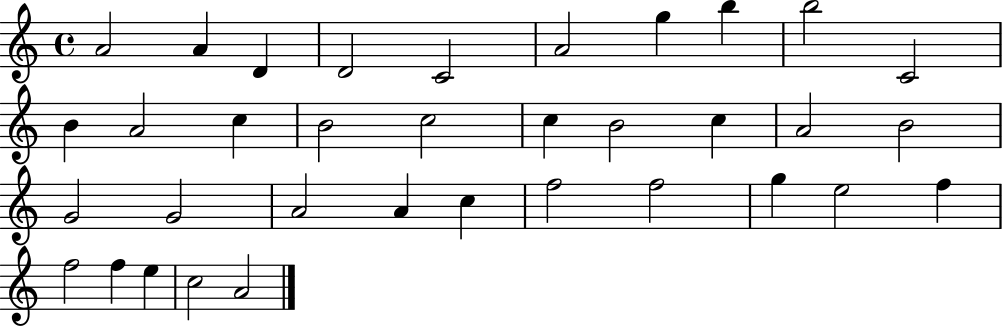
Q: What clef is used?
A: treble